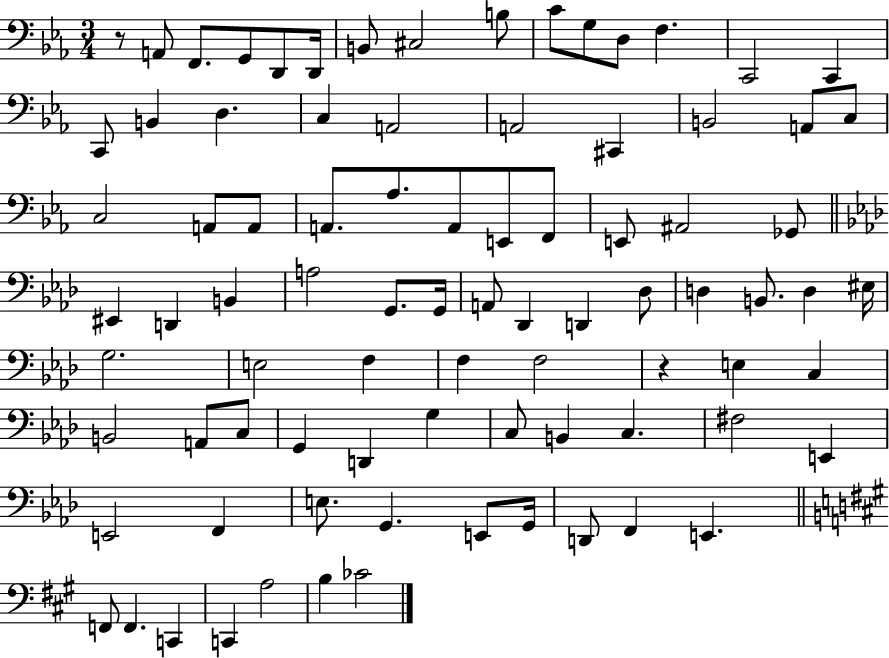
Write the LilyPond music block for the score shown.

{
  \clef bass
  \numericTimeSignature
  \time 3/4
  \key ees \major
  r8 a,8 f,8. g,8 d,8 d,16 | b,8 cis2 b8 | c'8 g8 d8 f4. | c,2 c,4 | \break c,8 b,4 d4. | c4 a,2 | a,2 cis,4 | b,2 a,8 c8 | \break c2 a,8 a,8 | a,8. aes8. a,8 e,8 f,8 | e,8 ais,2 ges,8 | \bar "||" \break \key aes \major eis,4 d,4 b,4 | a2 g,8. g,16 | a,8 des,4 d,4 des8 | d4 b,8. d4 eis16 | \break g2. | e2 f4 | f4 f2 | r4 e4 c4 | \break b,2 a,8 c8 | g,4 d,4 g4 | c8 b,4 c4. | fis2 e,4 | \break e,2 f,4 | e8. g,4. e,8 g,16 | d,8 f,4 e,4. | \bar "||" \break \key a \major f,8 f,4. c,4 | c,4 a2 | b4 ces'2 | \bar "|."
}